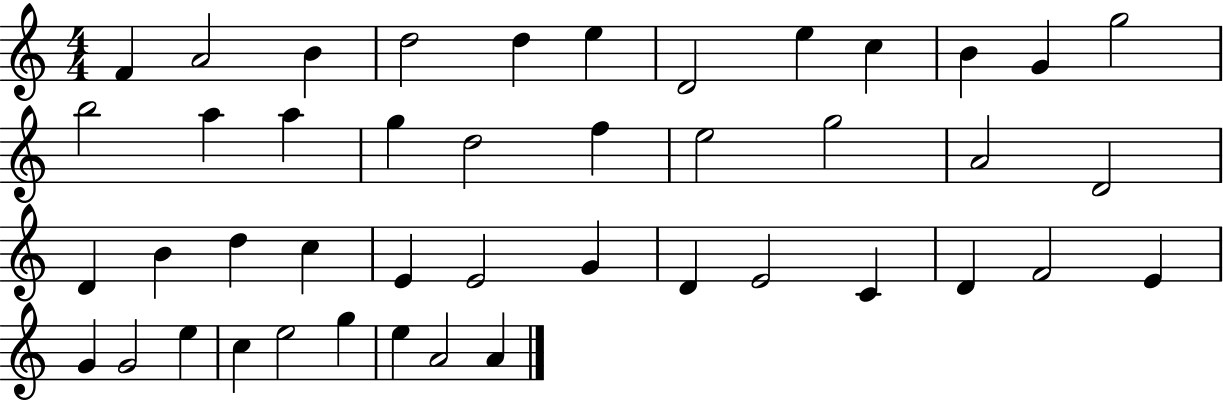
F4/q A4/h B4/q D5/h D5/q E5/q D4/h E5/q C5/q B4/q G4/q G5/h B5/h A5/q A5/q G5/q D5/h F5/q E5/h G5/h A4/h D4/h D4/q B4/q D5/q C5/q E4/q E4/h G4/q D4/q E4/h C4/q D4/q F4/h E4/q G4/q G4/h E5/q C5/q E5/h G5/q E5/q A4/h A4/q